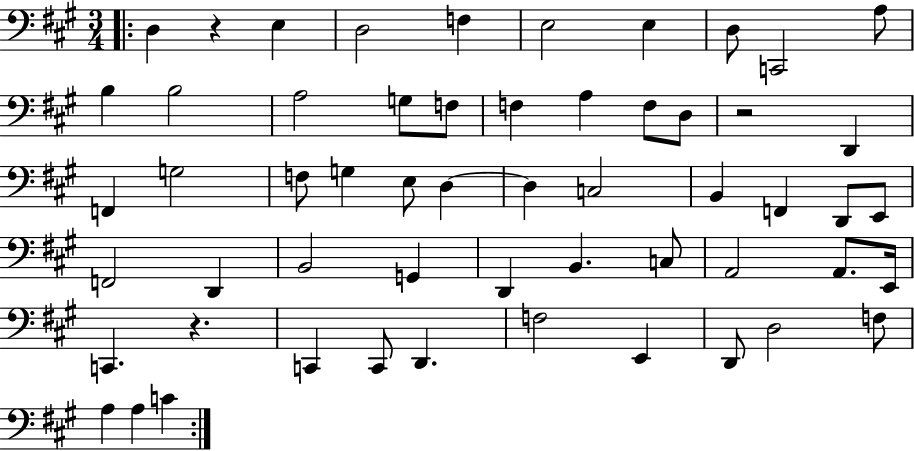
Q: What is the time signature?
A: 3/4